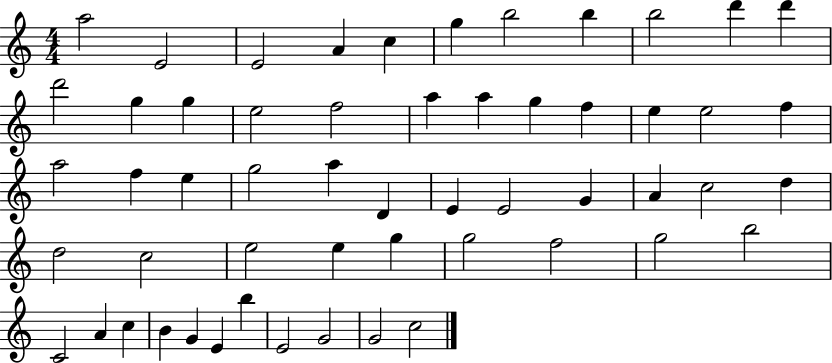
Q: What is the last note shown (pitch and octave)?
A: C5